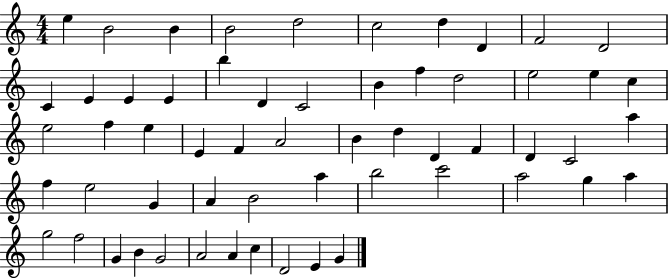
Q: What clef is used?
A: treble